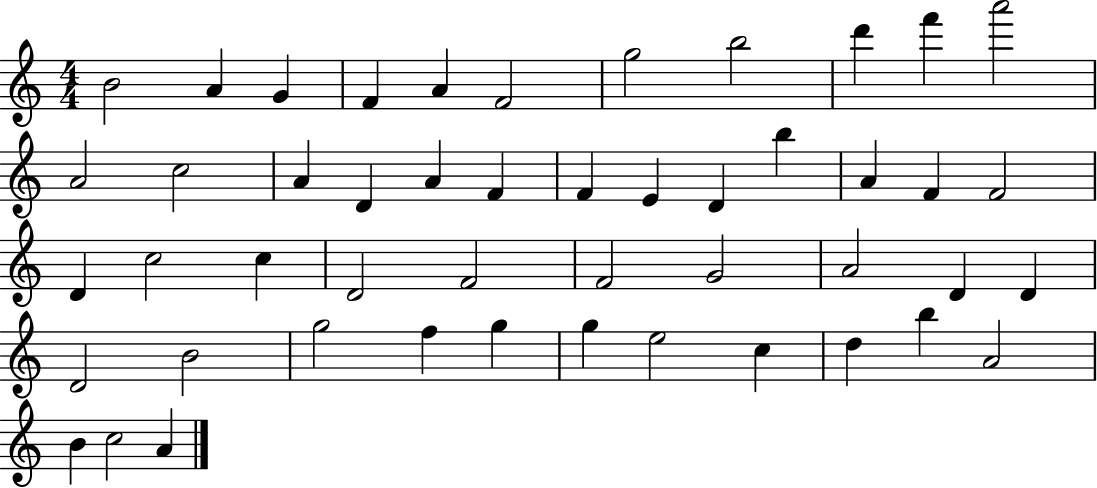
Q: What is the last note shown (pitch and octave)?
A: A4